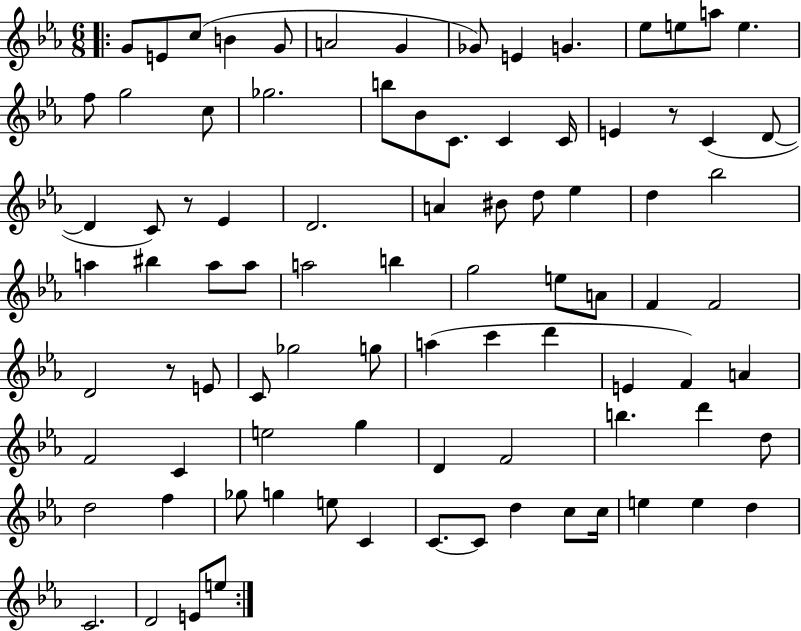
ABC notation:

X:1
T:
M:6/8
L:1/8
K:Eb
|: G =E (c =B2 G | =A4 G2 | _G) =E2 =G3 | e =e =a =e3 |
f g4 c | _g6 | =b _B C3/2 C2 C/2 | =E2 z (C2 D- |
D2 C) z E2 | D6 | =A2 ^B d e2 | d2 b4 |
=a2 ^b2 =a =a | =a4 =b2 | g4 =e =A | F2 F4 |
D4 z =E | C _g4 =g | (=a2 c'2 d'2 | =E2 F2) =A2 |
F4 C2 | =e4 g2 | D2 F4 | =b3 d'2 d |
d4 f2 | _g =g2 =e C2 | C3/2- C d2 c c/2 | =e2 =e2 d2 |
C6 | D4 =E =e :|